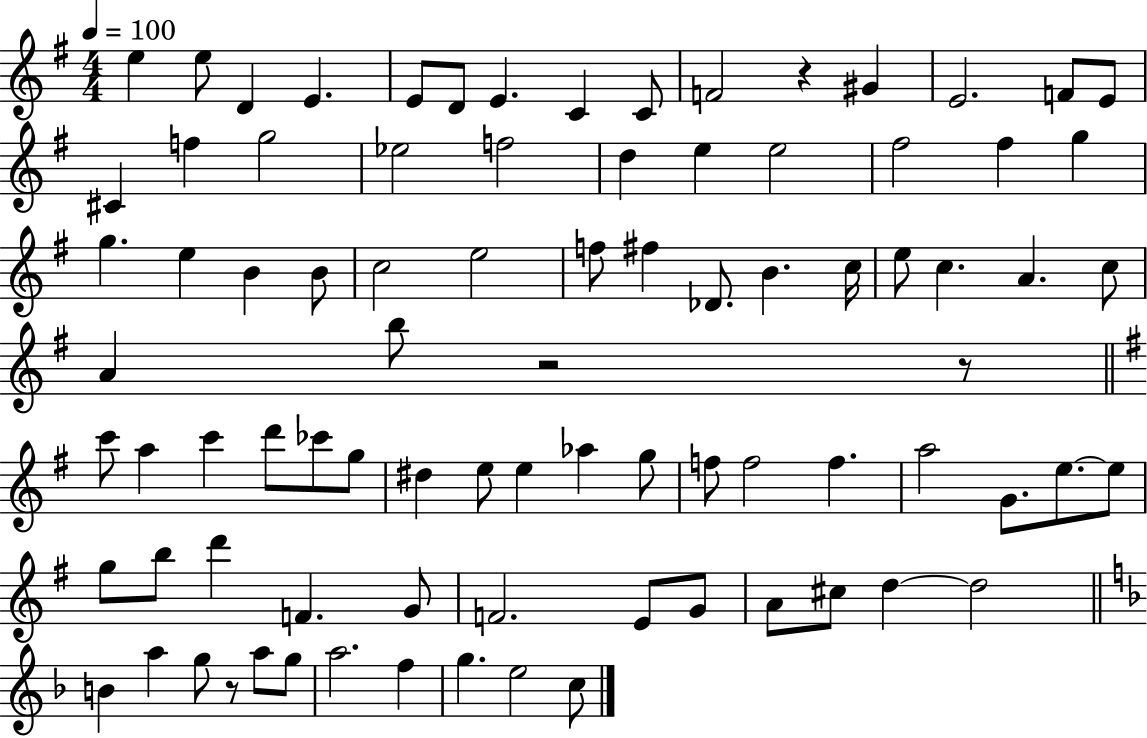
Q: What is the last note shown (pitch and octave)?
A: C5